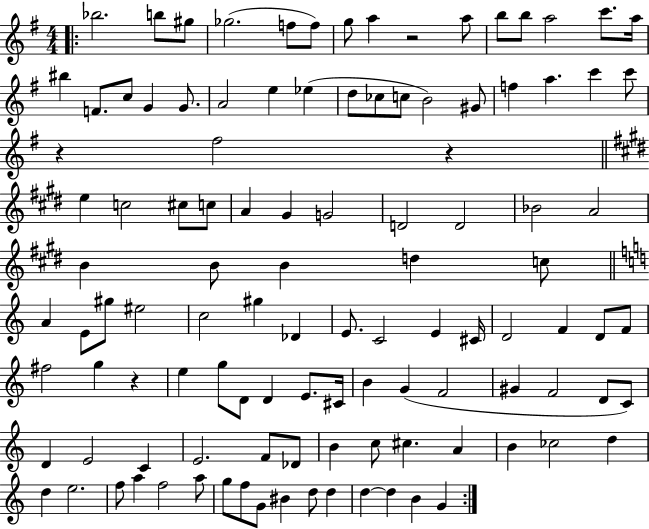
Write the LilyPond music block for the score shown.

{
  \clef treble
  \numericTimeSignature
  \time 4/4
  \key g \major
  \repeat volta 2 { \bar ".|:" bes''2. b''8 gis''8 | ges''2.( f''8 f''8) | g''8 a''4 r2 a''8 | b''8 b''8 a''2 c'''8. a''16 | \break bis''4 f'8. c''8 g'4 g'8. | a'2 e''4 ees''4( | d''8 ces''8 c''8 b'2) gis'8 | f''4 a''4. c'''4 c'''8 | \break r4 fis''2 r4 | \bar "||" \break \key e \major e''4 c''2 cis''8 c''8 | a'4 gis'4 g'2 | d'2 d'2 | bes'2 a'2 | \break b'4 b'8 b'4 d''4 c''8 | \bar "||" \break \key c \major a'4 e'8 gis''8 eis''2 | c''2 gis''4 des'4 | e'8. c'2 e'4 cis'16 | d'2 f'4 d'8 f'8 | \break fis''2 g''4 r4 | e''4 g''8 d'8 d'4 e'8. cis'16 | b'4 g'4( f'2 | gis'4 f'2 d'8 c'8) | \break d'4 e'2 c'4 | e'2. f'8 des'8 | b'4 c''8 cis''4. a'4 | b'4 ces''2 d''4 | \break d''4 e''2. | f''8 a''4 f''2 a''8 | g''8 f''8 g'8 bis'4 d''8 d''4 | d''4~ d''4 b'4 g'4 | \break }
}